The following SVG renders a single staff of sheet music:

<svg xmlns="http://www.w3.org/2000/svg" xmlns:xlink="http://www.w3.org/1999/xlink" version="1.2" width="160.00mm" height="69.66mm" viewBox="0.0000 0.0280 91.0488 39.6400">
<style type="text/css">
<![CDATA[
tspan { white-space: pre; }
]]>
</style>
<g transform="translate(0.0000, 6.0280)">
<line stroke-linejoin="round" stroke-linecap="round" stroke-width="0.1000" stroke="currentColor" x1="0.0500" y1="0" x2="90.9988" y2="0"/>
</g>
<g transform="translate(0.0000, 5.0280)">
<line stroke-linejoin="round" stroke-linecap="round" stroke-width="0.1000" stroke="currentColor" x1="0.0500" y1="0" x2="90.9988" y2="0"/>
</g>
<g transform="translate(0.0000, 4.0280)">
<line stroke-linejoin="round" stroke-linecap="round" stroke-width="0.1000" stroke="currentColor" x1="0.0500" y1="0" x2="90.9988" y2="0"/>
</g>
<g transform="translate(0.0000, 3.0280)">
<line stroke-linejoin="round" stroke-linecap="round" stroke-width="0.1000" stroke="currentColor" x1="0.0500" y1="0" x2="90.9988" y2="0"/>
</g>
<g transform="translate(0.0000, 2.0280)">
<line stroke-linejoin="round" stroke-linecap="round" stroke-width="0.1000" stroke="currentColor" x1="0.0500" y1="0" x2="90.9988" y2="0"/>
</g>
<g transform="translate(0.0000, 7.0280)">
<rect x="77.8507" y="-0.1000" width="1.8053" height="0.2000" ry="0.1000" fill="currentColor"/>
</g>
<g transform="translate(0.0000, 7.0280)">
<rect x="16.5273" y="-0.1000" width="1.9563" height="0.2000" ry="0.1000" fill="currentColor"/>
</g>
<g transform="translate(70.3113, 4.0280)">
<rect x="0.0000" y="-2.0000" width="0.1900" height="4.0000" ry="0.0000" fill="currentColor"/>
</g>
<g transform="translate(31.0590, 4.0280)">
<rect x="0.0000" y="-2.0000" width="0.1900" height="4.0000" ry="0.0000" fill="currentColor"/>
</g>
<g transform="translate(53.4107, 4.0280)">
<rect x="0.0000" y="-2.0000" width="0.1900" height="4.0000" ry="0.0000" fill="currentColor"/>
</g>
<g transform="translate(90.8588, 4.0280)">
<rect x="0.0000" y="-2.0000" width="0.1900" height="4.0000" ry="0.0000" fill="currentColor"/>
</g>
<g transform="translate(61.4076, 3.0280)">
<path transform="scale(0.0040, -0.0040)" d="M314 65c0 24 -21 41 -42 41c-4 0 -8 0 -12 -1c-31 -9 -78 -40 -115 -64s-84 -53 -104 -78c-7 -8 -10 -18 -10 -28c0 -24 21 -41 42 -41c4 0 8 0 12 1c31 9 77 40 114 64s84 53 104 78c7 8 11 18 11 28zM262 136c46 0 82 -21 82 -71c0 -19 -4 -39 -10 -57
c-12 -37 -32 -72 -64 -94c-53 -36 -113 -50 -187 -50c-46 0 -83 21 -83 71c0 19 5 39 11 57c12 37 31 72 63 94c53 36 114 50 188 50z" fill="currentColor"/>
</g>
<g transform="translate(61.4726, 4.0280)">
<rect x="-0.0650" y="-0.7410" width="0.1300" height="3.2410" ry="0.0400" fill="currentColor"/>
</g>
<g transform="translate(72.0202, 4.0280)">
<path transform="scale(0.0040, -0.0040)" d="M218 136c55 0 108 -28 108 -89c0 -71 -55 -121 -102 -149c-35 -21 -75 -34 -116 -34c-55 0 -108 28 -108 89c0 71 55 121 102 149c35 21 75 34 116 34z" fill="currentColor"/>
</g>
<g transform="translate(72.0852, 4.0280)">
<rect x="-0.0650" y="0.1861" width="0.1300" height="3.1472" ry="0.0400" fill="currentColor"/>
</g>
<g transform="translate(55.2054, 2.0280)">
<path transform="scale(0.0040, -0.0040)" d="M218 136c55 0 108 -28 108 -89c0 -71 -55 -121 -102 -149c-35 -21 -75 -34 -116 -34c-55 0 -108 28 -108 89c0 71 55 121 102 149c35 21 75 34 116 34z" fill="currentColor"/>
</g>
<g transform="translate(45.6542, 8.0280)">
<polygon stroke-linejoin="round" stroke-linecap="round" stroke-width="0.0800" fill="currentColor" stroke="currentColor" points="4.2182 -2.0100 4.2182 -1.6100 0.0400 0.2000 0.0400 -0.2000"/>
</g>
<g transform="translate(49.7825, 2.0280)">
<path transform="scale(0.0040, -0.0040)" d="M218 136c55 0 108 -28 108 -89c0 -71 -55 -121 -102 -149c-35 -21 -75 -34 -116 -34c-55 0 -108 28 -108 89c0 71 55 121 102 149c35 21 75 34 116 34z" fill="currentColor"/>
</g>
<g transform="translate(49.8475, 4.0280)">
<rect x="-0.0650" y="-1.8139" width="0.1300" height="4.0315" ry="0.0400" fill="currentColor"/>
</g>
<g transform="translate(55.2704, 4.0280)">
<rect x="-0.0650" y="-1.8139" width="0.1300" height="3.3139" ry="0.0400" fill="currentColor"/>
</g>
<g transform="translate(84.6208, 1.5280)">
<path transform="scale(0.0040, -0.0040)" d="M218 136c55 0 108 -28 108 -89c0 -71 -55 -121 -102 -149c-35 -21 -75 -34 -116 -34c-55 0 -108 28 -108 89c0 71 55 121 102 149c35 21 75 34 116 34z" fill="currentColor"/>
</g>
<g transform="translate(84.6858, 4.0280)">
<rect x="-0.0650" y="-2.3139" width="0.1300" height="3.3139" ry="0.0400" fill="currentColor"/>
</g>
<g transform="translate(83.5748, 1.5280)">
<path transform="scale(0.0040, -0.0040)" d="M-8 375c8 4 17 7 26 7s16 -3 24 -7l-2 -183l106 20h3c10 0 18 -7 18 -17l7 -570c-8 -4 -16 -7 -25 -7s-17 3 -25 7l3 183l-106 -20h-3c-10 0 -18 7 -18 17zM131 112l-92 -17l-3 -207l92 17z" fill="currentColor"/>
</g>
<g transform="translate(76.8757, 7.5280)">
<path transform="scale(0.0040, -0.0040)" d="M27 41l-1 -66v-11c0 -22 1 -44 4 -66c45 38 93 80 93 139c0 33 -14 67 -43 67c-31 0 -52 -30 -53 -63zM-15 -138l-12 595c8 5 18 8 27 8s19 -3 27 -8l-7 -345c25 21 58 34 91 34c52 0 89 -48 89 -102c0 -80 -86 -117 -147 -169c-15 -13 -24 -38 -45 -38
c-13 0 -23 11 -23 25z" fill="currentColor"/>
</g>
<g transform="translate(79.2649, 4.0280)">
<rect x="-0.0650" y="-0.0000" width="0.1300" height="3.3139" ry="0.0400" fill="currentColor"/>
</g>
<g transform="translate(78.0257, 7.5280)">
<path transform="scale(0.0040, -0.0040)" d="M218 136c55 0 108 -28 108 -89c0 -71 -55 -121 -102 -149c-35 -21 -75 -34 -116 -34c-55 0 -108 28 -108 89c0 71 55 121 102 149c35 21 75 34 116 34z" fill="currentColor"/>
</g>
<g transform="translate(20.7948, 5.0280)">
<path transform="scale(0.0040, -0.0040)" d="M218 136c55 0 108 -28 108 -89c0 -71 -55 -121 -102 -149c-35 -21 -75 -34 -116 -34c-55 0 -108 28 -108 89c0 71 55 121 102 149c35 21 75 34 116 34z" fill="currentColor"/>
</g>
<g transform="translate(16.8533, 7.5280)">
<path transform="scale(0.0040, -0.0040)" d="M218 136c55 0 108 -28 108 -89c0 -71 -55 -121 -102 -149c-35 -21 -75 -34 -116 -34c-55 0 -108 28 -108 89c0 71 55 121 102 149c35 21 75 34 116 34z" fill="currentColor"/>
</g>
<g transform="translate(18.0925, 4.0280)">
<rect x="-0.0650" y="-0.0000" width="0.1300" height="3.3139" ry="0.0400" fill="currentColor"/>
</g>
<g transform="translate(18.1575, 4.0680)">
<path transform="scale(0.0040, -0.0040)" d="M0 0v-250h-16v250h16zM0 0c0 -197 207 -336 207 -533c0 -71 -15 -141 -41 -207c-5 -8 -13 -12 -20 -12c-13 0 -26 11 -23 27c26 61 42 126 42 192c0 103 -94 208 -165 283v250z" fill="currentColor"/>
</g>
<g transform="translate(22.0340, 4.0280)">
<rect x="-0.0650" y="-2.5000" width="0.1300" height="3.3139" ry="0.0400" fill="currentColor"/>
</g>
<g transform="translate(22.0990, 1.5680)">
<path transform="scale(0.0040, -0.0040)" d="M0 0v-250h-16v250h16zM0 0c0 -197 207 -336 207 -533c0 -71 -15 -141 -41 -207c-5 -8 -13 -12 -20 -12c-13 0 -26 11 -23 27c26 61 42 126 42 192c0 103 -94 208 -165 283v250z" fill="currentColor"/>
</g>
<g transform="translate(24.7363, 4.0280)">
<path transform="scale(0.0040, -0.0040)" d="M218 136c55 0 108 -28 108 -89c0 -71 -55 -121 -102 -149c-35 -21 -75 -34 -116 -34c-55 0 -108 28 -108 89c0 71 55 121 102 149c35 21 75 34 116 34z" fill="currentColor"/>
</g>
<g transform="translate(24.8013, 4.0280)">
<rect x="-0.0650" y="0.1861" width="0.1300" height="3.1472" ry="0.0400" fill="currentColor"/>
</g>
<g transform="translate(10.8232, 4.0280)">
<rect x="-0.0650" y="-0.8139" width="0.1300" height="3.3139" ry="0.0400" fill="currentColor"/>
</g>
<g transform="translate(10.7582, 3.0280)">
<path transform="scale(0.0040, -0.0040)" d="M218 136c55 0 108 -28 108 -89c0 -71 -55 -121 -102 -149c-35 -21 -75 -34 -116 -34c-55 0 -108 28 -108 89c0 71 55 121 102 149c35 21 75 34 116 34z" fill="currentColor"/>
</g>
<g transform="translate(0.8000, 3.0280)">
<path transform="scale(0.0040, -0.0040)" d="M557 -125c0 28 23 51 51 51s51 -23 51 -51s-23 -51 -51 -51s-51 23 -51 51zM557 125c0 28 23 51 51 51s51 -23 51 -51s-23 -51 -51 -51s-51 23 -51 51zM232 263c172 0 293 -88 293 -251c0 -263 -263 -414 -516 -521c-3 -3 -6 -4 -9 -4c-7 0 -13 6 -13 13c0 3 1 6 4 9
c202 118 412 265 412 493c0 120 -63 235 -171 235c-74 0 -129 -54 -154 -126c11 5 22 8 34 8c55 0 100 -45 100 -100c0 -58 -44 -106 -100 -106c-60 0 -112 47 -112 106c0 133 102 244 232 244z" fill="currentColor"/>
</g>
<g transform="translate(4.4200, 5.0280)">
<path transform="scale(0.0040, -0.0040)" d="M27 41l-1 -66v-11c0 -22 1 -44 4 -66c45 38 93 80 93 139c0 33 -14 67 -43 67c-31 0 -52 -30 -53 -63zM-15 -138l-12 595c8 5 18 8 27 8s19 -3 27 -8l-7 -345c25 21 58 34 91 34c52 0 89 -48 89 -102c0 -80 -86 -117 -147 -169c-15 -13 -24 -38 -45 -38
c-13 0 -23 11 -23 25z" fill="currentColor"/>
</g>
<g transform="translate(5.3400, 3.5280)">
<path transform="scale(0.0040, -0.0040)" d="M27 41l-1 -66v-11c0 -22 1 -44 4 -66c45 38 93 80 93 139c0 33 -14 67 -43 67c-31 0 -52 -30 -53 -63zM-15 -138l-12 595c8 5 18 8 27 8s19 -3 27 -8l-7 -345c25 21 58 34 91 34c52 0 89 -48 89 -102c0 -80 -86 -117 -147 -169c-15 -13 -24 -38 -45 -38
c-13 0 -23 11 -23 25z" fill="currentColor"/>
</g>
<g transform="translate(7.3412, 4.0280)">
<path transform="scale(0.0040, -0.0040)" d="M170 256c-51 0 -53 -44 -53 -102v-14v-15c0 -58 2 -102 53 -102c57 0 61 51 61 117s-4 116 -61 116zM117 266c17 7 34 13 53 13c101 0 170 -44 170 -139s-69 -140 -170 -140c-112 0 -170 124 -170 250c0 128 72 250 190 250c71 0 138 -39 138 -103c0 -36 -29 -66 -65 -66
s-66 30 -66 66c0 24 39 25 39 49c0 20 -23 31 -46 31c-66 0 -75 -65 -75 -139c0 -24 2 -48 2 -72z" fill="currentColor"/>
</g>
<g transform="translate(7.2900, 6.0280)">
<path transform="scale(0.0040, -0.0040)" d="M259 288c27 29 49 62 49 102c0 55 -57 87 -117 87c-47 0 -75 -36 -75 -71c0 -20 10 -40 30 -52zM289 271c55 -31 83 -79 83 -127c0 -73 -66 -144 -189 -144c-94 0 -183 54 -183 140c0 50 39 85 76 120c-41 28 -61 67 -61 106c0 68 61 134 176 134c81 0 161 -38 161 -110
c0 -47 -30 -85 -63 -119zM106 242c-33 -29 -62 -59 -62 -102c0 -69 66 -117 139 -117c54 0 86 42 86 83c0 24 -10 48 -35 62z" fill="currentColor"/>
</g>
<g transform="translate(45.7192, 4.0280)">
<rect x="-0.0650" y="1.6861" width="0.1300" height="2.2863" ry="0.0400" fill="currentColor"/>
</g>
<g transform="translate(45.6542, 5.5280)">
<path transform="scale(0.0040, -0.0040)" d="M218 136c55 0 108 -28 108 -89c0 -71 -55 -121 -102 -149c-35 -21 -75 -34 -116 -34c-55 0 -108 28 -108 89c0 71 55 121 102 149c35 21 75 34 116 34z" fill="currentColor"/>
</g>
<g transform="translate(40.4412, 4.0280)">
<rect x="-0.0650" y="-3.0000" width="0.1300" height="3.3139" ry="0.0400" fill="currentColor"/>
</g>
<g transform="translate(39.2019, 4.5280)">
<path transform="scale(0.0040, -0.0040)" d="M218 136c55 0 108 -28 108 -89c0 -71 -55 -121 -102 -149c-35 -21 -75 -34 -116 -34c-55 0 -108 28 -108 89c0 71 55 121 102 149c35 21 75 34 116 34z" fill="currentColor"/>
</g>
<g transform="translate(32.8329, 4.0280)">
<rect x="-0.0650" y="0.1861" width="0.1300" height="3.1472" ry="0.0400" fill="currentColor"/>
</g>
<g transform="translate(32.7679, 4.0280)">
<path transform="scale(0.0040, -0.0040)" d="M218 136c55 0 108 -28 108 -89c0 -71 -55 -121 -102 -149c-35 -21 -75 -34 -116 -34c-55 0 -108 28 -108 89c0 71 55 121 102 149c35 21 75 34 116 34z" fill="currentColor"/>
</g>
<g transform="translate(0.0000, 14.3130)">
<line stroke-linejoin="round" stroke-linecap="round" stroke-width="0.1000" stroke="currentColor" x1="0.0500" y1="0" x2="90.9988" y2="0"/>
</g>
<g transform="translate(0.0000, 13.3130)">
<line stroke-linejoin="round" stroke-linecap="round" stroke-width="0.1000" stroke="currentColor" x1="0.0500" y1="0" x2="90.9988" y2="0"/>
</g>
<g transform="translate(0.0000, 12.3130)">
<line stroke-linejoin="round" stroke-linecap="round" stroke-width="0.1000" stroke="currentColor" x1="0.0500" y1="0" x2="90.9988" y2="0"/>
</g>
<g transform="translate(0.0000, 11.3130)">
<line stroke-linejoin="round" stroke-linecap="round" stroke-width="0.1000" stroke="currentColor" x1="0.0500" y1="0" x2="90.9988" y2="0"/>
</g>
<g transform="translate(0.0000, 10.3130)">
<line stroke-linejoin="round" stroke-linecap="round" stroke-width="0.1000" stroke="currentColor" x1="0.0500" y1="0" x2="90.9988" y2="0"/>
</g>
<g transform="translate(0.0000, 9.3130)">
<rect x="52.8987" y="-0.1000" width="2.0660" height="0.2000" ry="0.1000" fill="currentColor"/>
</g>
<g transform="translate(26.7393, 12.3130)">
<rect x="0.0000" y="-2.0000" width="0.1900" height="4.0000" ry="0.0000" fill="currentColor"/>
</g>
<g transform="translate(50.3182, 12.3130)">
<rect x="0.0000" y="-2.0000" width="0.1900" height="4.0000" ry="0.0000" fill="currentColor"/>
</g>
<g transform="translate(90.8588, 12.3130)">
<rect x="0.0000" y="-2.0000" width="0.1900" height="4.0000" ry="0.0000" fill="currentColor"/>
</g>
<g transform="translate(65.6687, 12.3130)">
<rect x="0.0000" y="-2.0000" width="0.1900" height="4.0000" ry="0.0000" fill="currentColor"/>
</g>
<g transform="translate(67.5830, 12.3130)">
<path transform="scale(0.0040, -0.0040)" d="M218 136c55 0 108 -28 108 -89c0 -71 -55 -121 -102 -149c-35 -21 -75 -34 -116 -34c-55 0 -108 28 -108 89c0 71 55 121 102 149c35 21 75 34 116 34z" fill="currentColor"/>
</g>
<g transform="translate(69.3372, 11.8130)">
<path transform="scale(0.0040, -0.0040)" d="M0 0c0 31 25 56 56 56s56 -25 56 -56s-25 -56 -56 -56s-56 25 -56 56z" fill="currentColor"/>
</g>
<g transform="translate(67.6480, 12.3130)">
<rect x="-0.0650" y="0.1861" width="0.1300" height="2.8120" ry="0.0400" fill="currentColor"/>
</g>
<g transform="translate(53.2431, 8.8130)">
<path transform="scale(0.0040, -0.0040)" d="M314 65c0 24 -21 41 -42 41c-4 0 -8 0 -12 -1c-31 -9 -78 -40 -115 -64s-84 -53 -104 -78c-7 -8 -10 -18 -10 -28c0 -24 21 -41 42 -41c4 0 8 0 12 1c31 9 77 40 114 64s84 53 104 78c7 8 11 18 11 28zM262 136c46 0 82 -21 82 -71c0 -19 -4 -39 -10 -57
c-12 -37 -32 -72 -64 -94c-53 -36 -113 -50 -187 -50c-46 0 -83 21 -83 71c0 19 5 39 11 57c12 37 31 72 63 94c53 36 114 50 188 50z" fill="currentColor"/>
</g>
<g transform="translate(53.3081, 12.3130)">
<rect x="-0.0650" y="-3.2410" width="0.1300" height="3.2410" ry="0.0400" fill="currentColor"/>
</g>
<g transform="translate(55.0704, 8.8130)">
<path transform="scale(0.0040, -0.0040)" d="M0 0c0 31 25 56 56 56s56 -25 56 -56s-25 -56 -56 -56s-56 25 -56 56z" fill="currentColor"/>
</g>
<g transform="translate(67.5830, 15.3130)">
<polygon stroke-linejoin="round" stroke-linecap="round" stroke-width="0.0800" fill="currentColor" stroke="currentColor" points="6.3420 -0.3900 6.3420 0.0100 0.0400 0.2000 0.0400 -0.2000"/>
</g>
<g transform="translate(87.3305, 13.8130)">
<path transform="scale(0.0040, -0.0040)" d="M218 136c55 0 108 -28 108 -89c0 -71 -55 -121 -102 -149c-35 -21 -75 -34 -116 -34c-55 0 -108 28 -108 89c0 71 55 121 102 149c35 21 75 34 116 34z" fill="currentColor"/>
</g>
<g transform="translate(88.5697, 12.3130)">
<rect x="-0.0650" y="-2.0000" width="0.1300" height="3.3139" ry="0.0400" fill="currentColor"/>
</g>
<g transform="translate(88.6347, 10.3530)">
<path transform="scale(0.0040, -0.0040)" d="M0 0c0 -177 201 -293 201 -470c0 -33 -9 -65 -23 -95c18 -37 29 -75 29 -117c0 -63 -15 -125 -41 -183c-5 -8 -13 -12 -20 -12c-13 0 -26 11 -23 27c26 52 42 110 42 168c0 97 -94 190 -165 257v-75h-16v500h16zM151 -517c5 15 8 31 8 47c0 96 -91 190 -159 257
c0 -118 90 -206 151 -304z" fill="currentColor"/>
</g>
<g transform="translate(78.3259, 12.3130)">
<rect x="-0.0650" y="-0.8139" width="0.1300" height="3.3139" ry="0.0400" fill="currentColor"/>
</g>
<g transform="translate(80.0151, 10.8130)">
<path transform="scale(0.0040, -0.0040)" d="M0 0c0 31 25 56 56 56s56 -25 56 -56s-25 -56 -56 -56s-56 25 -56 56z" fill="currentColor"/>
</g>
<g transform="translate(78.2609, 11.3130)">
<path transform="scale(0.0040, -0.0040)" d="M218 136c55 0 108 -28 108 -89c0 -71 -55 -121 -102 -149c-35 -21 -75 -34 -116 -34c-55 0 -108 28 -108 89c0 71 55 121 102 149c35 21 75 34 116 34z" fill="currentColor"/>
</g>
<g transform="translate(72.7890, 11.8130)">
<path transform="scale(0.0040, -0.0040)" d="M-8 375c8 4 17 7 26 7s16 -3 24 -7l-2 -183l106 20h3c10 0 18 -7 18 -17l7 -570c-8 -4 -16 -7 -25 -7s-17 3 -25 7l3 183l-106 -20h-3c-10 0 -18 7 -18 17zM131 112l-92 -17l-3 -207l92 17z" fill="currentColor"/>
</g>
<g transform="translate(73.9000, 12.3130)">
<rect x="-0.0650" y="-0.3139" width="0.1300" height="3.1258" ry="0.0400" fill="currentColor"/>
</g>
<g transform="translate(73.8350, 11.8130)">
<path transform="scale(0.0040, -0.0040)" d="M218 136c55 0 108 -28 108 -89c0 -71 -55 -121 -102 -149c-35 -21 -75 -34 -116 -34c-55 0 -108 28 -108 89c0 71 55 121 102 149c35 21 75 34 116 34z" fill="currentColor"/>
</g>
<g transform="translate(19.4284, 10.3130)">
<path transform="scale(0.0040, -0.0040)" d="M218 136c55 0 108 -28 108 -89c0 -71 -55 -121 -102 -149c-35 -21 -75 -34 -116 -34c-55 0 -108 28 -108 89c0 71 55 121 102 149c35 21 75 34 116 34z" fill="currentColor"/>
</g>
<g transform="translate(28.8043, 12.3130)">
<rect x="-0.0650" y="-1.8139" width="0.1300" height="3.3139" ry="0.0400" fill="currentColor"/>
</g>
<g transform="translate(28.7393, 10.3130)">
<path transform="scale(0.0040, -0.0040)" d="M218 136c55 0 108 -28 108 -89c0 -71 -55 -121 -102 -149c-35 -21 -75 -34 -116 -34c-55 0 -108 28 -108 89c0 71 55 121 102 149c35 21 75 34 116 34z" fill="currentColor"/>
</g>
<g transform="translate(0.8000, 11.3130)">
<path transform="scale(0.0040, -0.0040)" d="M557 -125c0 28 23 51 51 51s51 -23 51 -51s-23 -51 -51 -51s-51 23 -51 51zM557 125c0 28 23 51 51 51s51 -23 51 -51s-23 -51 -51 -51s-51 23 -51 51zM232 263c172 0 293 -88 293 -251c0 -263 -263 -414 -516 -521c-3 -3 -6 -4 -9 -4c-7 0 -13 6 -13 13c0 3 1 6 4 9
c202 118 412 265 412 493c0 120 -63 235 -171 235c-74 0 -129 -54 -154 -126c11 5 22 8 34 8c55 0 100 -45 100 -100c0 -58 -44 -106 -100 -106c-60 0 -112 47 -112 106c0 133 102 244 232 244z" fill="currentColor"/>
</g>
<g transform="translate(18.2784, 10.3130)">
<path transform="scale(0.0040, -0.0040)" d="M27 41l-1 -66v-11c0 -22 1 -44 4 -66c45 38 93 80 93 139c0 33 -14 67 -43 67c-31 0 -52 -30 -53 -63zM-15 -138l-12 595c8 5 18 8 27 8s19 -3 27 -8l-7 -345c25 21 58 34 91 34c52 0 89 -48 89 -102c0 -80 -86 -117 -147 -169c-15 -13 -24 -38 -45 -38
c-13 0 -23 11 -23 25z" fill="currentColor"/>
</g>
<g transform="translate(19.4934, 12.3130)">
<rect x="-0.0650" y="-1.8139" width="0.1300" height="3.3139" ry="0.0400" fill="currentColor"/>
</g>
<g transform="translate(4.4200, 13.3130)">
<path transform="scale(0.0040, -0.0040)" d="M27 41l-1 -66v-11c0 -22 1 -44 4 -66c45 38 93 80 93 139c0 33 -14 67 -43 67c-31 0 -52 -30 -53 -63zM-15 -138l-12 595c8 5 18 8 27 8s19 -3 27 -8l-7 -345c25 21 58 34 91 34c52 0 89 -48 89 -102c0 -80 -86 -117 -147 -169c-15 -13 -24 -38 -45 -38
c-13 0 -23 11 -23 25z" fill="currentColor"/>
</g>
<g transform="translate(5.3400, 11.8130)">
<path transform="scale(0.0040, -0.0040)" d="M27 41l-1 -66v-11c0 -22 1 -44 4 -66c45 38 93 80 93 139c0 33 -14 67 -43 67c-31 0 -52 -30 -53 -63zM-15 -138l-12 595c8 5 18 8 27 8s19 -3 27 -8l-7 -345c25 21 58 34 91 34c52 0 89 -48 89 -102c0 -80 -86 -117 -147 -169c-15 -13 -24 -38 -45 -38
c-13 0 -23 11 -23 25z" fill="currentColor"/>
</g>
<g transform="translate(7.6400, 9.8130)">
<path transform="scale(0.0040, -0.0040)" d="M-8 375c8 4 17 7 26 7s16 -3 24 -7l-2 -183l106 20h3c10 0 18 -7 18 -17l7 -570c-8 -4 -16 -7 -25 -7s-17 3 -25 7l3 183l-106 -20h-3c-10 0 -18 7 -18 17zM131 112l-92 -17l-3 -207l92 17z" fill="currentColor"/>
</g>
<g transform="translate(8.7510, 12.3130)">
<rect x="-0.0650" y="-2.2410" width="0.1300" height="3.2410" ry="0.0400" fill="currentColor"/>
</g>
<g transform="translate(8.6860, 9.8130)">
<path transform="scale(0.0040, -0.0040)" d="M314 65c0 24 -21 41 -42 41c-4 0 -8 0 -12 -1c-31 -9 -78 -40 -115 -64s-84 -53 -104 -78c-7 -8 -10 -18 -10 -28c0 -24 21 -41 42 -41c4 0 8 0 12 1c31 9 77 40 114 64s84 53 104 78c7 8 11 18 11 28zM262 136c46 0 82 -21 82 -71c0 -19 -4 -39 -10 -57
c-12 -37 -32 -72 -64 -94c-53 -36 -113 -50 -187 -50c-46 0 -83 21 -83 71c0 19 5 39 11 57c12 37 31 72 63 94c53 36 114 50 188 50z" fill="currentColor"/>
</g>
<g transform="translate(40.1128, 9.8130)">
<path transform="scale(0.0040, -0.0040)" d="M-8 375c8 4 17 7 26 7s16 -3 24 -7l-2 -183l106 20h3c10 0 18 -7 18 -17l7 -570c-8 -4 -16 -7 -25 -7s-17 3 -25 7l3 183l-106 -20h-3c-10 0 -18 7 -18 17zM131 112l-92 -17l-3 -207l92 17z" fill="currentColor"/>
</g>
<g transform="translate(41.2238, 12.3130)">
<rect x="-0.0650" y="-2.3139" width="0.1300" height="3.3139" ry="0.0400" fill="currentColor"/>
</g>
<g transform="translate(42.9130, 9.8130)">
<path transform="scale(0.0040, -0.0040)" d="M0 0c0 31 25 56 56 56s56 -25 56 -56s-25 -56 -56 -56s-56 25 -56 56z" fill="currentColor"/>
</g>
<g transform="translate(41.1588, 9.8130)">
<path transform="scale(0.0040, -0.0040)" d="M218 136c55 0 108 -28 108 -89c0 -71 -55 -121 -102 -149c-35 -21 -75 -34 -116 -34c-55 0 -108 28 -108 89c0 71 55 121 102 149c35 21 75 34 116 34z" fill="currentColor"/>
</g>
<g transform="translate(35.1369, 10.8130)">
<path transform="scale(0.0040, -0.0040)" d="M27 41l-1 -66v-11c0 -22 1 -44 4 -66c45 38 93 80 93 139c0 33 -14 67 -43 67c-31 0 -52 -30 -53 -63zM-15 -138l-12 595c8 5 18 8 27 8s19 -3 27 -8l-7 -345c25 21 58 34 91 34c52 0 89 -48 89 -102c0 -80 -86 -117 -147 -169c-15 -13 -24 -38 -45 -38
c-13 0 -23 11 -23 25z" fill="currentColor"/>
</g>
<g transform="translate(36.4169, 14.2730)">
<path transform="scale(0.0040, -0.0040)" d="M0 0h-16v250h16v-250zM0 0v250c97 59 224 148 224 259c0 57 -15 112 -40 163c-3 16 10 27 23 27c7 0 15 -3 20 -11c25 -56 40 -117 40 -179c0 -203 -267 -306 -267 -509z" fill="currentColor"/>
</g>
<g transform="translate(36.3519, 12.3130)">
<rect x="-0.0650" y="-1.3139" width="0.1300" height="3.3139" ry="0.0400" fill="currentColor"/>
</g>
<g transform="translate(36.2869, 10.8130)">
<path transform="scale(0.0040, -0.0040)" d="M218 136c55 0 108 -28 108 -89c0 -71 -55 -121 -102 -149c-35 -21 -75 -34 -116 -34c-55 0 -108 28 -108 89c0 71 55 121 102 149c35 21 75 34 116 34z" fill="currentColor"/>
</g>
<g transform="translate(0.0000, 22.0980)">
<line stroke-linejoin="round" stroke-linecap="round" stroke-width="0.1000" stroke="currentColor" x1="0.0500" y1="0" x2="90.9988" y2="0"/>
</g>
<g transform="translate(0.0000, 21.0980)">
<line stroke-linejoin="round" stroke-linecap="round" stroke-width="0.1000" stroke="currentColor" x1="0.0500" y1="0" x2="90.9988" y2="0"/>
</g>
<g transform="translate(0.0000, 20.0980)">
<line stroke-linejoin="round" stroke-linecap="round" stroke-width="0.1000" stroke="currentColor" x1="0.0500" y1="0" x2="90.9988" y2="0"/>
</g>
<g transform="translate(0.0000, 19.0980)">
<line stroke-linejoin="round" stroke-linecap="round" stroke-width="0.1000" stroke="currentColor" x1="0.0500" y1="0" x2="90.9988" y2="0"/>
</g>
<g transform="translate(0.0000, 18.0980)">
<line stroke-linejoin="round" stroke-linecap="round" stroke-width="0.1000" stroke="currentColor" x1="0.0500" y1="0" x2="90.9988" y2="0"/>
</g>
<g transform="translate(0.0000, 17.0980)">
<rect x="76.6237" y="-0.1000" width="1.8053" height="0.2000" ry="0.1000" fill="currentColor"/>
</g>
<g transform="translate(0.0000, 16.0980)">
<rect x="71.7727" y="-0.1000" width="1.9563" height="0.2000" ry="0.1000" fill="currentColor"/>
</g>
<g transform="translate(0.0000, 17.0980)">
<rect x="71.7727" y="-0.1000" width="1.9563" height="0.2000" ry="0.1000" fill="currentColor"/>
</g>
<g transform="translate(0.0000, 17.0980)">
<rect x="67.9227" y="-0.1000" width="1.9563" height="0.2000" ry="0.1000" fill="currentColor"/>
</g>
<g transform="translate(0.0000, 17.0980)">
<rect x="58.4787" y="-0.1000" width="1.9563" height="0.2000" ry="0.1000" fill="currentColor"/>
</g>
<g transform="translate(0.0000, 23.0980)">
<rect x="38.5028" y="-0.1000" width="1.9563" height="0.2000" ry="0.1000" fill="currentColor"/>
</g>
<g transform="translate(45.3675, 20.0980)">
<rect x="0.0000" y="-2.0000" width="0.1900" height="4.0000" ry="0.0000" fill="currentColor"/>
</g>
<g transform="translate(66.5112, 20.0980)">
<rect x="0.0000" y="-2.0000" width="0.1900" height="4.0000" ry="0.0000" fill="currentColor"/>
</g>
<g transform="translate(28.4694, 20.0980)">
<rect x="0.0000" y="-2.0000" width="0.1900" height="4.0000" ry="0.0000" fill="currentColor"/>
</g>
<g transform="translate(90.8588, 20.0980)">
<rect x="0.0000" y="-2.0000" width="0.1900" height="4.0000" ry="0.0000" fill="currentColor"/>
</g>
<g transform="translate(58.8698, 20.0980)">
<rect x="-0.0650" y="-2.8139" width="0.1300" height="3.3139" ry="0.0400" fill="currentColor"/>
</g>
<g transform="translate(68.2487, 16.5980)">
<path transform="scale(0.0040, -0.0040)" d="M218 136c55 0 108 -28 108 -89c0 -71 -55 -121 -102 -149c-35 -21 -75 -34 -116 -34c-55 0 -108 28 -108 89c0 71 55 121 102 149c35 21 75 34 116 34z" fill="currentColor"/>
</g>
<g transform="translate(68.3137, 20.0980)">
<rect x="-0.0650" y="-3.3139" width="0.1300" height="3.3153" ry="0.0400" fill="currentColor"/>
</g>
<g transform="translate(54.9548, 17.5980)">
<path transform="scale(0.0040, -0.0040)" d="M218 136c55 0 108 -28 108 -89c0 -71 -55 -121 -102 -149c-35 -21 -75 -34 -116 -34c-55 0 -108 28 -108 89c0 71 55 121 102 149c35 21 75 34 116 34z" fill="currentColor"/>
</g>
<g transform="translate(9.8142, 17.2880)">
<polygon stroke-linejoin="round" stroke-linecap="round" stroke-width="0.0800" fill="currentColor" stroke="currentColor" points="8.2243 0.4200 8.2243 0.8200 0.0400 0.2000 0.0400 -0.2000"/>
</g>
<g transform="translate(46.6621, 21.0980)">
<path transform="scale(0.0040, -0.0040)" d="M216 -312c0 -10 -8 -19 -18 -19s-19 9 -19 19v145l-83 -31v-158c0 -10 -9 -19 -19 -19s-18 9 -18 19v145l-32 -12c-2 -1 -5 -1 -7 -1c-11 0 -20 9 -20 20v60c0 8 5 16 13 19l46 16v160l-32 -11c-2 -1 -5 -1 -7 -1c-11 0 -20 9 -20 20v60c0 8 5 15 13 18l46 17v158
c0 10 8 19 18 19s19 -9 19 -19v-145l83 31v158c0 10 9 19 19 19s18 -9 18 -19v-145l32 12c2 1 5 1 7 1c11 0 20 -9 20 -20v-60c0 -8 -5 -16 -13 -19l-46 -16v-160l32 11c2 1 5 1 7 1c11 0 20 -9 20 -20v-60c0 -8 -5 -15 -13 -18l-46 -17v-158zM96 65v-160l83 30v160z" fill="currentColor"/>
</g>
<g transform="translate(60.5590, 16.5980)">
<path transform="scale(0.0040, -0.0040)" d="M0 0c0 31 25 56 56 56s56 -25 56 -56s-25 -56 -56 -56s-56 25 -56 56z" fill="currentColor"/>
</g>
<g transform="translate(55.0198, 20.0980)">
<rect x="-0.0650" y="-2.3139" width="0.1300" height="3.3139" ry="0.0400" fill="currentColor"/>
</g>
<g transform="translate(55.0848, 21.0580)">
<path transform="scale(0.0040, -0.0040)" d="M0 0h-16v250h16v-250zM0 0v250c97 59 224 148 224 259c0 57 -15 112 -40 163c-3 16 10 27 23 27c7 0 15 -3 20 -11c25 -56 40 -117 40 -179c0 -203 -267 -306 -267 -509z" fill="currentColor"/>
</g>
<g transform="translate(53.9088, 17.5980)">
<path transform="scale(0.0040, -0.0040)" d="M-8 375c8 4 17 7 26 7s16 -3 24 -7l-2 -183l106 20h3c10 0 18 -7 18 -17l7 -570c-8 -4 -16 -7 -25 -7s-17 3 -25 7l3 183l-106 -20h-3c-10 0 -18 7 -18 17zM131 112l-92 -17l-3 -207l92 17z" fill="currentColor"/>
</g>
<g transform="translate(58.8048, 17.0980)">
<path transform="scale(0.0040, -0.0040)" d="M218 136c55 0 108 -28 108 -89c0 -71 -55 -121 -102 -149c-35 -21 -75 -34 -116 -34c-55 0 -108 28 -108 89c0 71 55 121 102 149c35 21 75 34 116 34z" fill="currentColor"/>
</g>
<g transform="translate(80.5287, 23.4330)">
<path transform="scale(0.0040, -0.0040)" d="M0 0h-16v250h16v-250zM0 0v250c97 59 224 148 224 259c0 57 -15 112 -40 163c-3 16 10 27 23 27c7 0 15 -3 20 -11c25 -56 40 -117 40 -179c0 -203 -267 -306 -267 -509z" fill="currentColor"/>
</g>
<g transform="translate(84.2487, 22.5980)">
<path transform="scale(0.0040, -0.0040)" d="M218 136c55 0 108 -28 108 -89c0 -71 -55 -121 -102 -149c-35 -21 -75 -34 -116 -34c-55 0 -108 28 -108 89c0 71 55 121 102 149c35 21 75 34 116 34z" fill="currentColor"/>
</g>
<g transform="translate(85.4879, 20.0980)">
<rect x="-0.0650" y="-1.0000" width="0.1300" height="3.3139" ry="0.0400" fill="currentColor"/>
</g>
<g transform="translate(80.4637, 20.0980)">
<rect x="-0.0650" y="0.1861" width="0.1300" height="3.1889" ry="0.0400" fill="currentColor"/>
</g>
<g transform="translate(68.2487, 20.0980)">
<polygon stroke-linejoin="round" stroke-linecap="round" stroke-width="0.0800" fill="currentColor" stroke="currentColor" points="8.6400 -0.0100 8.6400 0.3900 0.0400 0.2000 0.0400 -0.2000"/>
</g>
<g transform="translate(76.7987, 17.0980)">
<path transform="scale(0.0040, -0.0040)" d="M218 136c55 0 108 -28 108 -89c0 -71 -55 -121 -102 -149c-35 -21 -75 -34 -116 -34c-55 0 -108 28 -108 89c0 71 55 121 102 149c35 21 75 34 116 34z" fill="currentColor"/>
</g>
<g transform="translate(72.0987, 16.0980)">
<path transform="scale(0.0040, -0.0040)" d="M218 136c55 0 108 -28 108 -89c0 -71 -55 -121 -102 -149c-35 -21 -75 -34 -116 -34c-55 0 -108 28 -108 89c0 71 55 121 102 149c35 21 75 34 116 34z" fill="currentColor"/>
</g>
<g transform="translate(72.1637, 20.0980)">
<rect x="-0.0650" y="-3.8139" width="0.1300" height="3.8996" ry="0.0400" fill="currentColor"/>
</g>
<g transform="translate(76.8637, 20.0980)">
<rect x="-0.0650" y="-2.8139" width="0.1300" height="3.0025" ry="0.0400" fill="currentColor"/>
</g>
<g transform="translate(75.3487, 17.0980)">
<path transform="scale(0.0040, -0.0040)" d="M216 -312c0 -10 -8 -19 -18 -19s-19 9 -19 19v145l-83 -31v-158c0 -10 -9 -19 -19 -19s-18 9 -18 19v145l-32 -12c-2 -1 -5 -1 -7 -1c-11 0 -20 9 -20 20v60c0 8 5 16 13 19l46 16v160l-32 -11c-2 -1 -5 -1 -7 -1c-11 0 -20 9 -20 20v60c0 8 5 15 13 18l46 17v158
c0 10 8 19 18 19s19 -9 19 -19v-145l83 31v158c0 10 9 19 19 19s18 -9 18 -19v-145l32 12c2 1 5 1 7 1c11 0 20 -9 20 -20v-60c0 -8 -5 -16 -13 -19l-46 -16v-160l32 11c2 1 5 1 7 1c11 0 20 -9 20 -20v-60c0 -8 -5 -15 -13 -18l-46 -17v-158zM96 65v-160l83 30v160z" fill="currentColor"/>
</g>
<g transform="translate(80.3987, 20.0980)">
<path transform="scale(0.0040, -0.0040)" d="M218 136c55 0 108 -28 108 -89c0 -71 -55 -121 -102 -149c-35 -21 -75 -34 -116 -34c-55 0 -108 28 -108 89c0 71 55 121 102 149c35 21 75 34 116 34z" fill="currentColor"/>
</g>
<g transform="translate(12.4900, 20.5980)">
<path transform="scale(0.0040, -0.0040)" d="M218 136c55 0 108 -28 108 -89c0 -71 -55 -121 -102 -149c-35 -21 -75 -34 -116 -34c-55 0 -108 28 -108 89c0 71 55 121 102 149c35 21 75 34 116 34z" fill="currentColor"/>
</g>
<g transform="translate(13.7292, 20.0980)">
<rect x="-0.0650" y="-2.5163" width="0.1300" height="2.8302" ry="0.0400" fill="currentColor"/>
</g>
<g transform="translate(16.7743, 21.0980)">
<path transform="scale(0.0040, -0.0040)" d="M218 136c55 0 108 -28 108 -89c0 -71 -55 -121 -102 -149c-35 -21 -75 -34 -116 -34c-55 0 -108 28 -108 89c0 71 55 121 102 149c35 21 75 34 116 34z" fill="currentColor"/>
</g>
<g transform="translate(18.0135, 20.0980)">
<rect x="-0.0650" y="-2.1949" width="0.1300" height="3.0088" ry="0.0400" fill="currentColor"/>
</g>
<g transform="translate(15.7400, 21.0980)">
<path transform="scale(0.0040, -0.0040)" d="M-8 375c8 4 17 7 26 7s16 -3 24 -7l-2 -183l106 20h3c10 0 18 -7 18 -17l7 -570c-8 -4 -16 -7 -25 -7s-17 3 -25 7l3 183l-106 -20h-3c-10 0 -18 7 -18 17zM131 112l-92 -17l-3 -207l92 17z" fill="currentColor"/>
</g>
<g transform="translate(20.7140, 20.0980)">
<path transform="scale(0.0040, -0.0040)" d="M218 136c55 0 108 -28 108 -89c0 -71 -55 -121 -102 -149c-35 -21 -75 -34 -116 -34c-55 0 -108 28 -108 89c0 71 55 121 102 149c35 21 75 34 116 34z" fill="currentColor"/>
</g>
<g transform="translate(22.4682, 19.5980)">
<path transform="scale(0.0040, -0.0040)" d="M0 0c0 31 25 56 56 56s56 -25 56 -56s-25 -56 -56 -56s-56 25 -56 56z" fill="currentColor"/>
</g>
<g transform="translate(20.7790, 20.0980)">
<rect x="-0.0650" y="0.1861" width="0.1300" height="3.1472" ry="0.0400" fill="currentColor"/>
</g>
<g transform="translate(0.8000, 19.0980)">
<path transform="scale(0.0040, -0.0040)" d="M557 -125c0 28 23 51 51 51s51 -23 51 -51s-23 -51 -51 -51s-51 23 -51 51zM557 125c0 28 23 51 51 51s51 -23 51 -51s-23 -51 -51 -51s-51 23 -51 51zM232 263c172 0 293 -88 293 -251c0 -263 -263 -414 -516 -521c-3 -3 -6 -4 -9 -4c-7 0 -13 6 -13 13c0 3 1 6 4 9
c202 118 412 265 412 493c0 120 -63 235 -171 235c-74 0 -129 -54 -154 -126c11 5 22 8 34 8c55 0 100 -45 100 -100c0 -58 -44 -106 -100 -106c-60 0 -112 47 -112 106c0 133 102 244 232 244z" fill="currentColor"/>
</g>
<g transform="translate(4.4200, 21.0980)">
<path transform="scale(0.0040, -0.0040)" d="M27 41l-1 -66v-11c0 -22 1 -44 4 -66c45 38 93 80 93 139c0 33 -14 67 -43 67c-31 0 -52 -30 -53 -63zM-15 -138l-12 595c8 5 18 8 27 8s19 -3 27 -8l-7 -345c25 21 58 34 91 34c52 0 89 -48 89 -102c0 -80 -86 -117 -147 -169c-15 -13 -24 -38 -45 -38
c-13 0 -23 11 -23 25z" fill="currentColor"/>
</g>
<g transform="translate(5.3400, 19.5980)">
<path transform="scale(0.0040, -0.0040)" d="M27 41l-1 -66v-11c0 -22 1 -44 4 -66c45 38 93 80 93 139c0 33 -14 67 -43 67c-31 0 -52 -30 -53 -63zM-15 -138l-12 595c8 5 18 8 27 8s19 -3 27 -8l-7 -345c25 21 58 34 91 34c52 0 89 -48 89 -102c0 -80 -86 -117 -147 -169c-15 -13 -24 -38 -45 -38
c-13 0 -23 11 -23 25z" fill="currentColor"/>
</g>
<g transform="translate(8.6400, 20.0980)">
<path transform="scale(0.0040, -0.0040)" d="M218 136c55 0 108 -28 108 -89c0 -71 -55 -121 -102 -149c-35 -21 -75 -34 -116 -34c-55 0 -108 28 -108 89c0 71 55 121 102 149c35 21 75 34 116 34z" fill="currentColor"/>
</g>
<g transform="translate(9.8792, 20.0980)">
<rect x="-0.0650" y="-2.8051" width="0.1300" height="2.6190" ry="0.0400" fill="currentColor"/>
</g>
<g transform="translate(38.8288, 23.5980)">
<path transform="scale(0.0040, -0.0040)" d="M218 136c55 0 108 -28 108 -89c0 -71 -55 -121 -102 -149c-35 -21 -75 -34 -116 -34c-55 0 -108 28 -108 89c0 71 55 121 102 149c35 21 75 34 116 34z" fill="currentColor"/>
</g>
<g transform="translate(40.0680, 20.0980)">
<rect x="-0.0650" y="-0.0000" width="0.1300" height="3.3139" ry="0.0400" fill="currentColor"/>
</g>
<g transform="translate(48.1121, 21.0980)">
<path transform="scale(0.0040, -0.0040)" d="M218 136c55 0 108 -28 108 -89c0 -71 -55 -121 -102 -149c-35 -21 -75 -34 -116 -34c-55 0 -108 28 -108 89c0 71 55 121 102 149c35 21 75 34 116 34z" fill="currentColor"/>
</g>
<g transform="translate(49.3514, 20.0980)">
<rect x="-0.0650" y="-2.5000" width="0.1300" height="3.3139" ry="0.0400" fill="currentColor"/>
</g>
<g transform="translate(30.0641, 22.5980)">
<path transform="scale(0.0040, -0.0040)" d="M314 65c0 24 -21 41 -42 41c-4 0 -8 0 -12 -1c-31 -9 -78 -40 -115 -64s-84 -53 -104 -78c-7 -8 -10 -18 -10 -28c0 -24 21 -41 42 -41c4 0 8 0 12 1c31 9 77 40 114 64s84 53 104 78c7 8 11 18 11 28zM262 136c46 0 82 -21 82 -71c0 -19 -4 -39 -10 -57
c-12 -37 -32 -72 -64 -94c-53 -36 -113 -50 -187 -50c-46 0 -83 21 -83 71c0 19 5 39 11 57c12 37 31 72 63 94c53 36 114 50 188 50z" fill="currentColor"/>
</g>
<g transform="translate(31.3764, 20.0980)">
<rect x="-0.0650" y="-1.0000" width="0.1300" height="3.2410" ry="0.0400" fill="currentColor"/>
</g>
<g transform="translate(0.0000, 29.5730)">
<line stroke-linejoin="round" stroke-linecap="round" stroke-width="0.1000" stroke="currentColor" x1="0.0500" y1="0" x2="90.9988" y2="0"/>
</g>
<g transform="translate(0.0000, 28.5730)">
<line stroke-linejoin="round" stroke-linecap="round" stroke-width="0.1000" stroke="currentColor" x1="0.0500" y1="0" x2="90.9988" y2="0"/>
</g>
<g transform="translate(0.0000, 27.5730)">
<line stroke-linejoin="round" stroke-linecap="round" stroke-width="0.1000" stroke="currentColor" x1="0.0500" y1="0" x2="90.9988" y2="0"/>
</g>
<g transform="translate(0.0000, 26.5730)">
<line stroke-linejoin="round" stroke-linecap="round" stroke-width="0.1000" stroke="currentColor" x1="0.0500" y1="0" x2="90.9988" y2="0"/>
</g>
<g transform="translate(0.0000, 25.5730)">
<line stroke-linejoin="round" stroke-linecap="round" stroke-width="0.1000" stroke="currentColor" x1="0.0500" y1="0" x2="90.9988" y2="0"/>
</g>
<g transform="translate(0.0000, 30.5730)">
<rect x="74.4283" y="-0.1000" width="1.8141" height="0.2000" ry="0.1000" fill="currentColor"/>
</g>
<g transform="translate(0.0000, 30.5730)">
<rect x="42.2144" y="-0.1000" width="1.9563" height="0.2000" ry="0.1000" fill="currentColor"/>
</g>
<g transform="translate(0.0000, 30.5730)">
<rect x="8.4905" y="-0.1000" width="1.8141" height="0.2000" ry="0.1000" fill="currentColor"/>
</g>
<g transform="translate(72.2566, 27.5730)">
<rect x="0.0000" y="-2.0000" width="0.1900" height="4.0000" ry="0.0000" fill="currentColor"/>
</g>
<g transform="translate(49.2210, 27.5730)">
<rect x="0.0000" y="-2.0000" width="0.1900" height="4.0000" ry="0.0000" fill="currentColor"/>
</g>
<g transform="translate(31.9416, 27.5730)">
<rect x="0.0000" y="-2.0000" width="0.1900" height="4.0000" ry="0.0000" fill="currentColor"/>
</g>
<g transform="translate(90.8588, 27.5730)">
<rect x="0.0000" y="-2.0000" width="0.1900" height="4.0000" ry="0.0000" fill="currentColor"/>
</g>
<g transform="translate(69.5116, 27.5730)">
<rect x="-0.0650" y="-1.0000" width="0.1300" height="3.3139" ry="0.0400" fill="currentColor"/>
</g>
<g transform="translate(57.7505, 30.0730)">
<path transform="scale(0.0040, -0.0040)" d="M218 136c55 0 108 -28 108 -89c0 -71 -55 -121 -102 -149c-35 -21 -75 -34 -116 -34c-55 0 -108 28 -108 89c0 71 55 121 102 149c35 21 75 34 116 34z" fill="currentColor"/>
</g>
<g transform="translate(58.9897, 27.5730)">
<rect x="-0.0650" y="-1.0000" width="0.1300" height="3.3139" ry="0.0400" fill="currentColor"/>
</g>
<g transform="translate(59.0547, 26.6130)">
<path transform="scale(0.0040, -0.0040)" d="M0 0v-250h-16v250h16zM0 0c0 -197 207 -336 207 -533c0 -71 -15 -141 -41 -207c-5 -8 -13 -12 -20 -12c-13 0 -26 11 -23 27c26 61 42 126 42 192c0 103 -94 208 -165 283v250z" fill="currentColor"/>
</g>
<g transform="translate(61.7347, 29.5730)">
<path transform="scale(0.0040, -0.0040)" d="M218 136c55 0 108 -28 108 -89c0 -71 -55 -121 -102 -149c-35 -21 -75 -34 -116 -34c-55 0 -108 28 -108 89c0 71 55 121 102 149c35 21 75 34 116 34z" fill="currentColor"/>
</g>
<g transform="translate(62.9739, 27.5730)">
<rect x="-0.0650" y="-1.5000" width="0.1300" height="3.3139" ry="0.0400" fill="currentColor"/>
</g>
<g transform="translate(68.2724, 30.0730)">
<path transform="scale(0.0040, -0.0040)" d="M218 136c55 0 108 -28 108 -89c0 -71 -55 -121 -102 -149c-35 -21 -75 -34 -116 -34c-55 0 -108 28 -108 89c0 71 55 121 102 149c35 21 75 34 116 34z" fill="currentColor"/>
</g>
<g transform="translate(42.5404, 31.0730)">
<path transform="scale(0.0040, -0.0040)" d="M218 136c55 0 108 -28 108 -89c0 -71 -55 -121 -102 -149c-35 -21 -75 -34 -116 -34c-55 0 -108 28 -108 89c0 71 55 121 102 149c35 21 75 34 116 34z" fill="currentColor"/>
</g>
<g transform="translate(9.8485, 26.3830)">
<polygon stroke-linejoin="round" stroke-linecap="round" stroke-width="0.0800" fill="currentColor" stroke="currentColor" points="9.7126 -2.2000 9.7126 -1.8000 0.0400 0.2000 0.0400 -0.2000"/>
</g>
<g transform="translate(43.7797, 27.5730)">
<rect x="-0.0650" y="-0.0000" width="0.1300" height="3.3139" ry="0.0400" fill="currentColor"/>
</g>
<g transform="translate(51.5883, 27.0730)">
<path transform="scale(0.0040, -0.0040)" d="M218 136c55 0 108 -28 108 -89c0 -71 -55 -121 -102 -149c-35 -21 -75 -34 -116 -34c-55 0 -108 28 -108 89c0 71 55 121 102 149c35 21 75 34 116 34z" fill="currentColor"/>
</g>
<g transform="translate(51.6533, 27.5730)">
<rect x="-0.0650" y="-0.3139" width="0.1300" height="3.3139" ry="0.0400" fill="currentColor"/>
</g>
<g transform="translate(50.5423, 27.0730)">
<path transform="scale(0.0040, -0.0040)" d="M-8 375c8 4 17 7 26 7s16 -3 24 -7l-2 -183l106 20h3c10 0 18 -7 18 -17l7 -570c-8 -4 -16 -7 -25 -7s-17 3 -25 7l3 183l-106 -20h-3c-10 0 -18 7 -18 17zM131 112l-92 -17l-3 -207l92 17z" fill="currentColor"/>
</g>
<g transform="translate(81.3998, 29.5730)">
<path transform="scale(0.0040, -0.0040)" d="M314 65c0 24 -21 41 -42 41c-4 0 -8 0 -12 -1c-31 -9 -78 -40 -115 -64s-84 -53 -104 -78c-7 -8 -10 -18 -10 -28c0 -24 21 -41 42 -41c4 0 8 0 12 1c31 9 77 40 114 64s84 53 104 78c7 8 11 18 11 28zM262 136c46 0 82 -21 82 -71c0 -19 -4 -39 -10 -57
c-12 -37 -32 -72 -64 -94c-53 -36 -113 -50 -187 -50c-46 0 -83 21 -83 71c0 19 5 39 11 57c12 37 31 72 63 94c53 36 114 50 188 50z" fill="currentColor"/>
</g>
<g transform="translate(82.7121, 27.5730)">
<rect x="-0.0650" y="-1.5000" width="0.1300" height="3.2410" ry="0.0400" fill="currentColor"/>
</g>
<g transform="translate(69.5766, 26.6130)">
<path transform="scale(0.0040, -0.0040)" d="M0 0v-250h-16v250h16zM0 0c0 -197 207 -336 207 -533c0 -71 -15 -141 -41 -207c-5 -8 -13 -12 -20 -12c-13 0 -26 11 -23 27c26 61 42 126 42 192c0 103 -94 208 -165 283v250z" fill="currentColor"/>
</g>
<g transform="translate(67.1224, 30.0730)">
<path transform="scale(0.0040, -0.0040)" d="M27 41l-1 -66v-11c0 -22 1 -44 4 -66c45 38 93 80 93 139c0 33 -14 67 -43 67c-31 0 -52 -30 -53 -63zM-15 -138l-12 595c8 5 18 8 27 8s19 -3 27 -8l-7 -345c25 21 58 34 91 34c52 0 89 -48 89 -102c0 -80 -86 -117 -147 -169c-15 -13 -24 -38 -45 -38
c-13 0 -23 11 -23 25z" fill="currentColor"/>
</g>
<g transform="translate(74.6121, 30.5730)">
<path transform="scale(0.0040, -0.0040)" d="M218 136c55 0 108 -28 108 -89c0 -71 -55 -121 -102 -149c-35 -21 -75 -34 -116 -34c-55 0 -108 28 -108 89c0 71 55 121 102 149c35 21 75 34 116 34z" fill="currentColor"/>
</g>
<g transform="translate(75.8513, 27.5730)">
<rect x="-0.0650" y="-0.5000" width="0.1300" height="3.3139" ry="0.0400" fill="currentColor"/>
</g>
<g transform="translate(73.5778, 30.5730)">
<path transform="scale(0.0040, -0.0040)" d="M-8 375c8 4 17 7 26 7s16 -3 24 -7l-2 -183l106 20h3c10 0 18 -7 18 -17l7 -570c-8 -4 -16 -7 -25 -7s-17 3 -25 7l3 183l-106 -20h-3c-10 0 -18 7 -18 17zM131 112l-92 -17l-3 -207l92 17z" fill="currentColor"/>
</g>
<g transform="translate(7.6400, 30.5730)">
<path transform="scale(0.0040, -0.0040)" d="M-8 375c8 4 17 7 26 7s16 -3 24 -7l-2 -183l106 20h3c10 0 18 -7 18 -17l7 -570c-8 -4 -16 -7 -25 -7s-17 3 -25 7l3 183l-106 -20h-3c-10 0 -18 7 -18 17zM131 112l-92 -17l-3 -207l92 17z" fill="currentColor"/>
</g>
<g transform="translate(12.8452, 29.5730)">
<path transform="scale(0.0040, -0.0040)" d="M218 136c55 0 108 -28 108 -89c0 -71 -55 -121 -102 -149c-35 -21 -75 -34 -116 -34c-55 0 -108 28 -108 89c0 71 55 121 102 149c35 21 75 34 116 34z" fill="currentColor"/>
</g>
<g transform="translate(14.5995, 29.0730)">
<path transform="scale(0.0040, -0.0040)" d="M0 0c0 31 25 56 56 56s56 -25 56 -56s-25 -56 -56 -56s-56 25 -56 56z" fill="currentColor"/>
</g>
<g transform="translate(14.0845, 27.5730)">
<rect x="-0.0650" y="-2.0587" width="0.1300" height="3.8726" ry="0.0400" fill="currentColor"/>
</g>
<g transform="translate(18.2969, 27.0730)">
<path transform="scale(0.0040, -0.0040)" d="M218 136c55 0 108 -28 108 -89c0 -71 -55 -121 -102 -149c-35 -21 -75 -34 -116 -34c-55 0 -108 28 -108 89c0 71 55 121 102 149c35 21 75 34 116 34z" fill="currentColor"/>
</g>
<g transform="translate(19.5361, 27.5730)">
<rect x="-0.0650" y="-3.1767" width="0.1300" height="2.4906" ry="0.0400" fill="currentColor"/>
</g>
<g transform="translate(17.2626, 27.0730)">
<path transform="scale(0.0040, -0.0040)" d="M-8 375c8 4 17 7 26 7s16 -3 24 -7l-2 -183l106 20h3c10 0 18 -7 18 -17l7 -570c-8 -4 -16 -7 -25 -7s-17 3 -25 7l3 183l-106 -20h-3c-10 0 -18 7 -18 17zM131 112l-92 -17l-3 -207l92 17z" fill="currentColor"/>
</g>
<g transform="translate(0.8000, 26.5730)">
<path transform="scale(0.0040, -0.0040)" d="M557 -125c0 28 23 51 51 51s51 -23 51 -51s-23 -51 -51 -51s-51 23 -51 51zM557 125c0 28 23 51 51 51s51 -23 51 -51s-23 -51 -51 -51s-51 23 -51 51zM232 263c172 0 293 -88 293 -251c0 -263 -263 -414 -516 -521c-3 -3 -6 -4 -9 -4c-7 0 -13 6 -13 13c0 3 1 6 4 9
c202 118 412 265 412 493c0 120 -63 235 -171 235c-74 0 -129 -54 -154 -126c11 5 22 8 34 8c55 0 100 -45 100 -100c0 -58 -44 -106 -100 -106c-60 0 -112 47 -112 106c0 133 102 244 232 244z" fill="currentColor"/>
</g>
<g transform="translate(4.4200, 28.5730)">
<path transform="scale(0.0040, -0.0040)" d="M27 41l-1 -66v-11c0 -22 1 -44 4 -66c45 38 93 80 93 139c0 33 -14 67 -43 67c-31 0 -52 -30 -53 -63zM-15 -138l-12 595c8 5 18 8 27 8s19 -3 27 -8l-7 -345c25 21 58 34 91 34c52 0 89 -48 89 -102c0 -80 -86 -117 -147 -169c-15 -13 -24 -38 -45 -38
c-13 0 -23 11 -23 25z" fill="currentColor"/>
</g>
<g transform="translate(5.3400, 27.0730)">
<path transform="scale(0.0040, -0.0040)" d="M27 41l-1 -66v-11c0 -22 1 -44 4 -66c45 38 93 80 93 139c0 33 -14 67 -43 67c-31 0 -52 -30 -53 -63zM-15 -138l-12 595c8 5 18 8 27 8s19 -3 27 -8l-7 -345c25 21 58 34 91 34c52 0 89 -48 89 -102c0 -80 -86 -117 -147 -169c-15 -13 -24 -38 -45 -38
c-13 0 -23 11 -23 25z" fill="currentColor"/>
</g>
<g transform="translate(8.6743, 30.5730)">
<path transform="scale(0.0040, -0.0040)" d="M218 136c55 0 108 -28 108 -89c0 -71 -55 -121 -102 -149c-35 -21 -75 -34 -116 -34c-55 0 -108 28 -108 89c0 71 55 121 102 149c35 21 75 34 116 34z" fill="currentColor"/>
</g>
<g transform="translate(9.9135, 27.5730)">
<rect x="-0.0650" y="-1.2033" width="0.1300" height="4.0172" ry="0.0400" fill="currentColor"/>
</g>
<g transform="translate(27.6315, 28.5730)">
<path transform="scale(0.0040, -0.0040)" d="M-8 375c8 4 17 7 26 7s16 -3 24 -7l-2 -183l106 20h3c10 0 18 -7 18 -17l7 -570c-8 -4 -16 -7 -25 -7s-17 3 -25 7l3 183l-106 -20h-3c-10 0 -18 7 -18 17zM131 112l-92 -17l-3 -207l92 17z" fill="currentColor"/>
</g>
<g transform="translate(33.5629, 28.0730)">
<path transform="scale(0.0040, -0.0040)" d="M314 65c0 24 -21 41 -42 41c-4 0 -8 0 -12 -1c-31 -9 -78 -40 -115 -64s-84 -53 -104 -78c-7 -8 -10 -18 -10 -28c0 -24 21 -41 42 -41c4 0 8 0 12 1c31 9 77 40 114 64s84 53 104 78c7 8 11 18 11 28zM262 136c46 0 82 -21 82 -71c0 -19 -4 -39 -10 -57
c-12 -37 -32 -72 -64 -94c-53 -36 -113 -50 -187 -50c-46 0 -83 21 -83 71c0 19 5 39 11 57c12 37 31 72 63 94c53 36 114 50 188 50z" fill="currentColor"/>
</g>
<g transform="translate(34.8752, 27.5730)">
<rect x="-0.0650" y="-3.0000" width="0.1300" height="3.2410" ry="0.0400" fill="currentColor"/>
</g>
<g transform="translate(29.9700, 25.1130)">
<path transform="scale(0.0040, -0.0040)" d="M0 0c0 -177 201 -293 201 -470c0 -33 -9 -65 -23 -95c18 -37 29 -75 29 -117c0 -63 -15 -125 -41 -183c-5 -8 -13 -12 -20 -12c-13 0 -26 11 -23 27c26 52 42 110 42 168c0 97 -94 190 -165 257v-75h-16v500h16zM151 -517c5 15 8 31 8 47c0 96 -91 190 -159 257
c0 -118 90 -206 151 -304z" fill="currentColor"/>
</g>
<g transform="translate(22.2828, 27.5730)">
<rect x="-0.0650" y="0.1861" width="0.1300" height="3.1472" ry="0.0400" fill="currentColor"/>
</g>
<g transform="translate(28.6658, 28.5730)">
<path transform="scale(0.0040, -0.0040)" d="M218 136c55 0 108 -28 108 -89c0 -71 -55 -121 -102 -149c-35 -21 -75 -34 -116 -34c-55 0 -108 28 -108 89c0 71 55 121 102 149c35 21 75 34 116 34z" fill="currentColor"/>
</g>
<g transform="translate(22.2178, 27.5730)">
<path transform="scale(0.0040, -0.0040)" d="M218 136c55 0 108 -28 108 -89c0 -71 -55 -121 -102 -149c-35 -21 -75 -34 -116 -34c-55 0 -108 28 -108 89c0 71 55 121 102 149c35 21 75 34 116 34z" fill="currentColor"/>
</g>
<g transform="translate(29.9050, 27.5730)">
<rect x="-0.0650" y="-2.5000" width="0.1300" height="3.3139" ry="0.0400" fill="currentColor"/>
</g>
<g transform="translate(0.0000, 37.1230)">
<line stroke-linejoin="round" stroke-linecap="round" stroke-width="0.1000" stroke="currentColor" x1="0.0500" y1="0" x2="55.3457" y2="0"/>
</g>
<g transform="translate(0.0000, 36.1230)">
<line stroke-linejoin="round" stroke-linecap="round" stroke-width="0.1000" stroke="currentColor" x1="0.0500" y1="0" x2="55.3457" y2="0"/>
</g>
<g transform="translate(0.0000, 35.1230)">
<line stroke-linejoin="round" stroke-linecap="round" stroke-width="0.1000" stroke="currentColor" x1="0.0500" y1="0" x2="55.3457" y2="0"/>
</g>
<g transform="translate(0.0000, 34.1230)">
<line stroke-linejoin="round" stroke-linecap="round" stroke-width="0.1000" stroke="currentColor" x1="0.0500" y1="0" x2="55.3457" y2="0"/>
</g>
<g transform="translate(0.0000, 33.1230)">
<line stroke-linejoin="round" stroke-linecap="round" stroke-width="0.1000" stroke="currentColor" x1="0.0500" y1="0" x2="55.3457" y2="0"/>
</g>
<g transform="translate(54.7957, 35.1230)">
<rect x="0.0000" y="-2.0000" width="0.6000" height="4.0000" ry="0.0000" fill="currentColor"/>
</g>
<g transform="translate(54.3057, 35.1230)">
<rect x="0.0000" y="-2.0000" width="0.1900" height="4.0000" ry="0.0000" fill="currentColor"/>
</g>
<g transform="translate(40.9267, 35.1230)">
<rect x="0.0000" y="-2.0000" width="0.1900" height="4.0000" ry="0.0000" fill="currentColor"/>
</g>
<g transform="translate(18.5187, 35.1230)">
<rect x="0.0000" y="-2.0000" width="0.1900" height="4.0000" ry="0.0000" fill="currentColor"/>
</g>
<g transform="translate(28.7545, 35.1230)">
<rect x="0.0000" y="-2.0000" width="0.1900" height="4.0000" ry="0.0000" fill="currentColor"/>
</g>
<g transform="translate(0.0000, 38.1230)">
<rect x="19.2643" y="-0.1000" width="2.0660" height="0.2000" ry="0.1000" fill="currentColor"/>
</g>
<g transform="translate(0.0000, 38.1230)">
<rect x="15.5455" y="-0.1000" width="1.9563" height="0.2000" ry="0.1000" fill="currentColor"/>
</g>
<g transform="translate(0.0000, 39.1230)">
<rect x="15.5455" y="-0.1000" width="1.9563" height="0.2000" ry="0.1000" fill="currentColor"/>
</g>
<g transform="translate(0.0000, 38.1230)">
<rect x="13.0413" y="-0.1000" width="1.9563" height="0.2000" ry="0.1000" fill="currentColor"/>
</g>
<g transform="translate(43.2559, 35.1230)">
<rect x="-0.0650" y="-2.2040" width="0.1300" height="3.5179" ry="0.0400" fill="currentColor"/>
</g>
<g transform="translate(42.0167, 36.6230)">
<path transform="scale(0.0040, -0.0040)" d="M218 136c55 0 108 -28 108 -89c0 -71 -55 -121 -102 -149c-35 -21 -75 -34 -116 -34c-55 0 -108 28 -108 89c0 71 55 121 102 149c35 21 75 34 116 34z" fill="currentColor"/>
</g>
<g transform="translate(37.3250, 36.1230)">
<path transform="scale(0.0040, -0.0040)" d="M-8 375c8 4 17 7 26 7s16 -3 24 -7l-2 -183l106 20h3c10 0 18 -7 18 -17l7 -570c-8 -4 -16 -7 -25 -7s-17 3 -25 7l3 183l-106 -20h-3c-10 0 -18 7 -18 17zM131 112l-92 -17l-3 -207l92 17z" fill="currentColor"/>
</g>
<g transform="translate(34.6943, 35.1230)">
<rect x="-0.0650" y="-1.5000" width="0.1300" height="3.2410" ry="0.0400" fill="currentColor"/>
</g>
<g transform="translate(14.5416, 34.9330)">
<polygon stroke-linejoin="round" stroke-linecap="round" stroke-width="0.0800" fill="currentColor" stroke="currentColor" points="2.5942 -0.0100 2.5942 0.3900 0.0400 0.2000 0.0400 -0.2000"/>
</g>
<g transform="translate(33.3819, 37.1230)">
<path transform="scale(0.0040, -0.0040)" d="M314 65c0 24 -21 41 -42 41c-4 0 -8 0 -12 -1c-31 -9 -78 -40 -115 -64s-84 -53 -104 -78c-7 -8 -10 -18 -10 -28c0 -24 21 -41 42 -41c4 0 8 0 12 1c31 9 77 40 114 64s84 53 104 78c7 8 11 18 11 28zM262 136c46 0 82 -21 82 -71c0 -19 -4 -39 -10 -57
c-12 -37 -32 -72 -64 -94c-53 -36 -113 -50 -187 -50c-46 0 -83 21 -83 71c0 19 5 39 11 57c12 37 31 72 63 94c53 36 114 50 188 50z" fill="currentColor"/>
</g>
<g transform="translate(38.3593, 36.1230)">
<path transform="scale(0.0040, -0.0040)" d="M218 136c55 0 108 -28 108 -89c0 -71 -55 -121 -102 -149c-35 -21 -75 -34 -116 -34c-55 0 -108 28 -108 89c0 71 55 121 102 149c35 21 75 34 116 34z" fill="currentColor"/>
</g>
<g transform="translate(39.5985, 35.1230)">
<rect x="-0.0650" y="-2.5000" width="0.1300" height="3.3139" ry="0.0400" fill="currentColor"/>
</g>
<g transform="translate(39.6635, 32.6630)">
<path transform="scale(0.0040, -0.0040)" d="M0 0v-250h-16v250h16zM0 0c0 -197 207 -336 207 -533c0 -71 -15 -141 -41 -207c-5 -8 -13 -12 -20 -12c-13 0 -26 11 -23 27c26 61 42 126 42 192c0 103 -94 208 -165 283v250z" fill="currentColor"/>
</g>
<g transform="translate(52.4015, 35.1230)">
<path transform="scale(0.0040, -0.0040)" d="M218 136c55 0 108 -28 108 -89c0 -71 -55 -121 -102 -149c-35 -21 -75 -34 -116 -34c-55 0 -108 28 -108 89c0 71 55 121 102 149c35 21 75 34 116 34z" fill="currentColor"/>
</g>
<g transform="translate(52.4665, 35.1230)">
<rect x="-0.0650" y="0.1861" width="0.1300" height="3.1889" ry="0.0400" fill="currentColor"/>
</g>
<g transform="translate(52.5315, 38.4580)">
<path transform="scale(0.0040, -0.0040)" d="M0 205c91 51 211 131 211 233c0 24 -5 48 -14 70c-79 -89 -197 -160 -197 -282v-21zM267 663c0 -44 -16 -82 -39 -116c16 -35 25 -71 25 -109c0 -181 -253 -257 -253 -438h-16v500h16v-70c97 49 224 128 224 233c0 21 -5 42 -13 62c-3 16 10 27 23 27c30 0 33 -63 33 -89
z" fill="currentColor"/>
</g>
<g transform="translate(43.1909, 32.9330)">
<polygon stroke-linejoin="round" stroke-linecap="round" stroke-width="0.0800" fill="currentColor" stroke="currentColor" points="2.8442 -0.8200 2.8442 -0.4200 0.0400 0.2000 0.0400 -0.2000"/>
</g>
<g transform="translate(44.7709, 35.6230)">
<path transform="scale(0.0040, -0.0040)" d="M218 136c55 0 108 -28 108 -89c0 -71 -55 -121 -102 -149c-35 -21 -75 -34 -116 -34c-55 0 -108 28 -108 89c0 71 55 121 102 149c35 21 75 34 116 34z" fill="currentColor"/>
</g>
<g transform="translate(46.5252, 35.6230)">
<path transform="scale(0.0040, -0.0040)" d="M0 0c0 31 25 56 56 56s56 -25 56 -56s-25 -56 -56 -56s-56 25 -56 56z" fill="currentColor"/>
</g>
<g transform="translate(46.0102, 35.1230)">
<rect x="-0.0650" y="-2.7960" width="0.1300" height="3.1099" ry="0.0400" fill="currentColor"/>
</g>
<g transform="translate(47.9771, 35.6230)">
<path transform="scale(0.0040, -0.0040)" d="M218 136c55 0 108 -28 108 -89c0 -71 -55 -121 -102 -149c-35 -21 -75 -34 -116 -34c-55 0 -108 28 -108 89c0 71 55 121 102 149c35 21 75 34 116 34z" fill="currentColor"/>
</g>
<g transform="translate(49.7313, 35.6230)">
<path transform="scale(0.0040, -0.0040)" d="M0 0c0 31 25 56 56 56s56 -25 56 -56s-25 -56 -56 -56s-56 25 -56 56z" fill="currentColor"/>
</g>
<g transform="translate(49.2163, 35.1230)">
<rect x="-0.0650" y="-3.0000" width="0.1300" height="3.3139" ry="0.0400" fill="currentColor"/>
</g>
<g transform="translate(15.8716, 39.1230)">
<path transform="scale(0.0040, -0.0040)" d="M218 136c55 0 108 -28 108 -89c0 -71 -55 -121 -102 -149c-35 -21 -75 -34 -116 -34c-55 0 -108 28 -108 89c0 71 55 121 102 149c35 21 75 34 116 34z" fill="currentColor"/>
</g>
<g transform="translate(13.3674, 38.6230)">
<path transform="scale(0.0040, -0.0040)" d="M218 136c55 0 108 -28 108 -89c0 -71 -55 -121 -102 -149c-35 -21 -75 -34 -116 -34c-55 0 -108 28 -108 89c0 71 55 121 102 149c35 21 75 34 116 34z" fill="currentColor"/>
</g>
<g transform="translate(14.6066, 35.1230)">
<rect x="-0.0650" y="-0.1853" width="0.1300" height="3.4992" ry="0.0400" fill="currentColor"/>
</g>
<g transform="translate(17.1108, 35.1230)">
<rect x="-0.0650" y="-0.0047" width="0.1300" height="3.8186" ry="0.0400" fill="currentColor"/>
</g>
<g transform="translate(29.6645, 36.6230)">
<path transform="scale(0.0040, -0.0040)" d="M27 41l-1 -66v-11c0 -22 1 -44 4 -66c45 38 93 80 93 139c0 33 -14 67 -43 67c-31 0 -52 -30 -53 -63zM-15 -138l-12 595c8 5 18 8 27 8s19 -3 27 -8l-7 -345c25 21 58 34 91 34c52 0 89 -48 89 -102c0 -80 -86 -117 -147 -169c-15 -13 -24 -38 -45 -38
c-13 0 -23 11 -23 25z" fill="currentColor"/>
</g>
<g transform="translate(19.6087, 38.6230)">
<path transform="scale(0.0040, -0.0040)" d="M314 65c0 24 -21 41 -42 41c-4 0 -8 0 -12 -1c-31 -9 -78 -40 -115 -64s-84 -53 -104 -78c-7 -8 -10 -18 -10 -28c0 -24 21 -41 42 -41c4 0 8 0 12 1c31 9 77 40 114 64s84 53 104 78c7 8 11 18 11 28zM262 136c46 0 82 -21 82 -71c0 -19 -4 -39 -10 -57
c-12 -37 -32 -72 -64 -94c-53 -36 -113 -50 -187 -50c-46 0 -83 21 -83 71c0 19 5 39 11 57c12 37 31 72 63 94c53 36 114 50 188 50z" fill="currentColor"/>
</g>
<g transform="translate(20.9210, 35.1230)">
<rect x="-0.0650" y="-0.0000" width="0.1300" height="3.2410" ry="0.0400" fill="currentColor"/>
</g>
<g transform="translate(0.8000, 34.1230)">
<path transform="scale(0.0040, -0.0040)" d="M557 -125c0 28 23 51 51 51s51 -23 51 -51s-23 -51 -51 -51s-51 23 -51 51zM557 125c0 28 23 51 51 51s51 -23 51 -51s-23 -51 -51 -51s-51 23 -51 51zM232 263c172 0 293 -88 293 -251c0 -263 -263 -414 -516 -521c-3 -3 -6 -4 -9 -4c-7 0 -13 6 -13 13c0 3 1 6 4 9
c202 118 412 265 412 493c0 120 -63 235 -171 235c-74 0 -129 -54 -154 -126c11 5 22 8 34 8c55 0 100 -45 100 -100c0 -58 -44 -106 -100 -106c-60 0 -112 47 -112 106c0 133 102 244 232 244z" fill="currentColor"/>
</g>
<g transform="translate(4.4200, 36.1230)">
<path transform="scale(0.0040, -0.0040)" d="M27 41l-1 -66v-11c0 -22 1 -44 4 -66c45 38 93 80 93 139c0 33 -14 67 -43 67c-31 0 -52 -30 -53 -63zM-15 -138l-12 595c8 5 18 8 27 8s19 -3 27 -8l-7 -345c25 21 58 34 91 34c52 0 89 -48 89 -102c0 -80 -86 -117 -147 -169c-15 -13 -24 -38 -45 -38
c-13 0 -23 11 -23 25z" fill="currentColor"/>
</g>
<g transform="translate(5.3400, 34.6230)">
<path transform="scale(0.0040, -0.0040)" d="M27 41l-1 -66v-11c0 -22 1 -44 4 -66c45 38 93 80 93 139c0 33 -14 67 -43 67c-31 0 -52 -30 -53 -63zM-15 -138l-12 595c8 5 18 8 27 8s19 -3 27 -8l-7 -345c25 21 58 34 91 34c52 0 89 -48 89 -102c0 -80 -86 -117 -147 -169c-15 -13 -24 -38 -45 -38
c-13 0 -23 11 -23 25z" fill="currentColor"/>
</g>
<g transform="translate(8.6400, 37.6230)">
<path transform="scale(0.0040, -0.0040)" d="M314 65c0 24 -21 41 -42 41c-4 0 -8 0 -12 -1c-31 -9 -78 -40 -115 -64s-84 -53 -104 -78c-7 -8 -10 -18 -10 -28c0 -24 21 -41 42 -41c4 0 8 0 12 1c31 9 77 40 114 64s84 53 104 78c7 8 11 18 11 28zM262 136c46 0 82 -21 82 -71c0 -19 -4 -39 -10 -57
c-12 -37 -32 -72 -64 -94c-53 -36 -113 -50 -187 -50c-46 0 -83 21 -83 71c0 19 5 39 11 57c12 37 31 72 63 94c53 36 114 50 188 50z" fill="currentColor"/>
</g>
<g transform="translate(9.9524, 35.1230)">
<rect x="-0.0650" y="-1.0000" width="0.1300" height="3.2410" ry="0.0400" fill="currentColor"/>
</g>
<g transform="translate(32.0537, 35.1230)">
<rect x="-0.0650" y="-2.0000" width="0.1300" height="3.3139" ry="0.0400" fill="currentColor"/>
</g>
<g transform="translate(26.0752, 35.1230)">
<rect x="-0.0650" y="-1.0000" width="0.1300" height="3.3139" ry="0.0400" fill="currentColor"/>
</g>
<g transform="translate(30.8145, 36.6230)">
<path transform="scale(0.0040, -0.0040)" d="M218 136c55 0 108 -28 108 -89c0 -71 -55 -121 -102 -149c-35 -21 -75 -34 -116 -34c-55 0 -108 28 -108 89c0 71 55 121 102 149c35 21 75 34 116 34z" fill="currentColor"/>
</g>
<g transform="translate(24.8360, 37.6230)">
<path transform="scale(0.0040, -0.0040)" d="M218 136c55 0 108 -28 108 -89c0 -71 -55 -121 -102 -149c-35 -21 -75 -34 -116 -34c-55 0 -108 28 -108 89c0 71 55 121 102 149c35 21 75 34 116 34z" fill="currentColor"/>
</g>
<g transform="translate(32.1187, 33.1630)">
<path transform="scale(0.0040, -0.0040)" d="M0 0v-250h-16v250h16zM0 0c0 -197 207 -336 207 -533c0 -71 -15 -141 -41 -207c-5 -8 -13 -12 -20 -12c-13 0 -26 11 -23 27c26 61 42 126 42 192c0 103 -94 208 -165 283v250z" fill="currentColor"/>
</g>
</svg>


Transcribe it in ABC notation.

X:1
T:
M:6/8
L:1/8
K:Bb clef=bass
F,2 D,, B,, D,2 | D,2 C,2 A,, A, | A,2 F,4 | D,2 _D,,2 =B,2 |
=B,4 _A,2 | A,2 _G, =B,3 | D6 | D,3/2 =E, F,3 A,,/2 |
D, C, =B,, D,3 | F,,4 D,,2 | ^B,,2 =B, C3 | D E ^C D, F,,2 |
=E,, G,,3/2 =E, D,2 =B,,/2 | C,4 D,,2 | =E,2 F,, G,,2 _F,, | =E,,2 G,,4 |
F,,4 D,, C,, | D,,4 F,,2 | _A,, G,,4 =B,, | A,, C,3/2 C,3 D,/2 |]